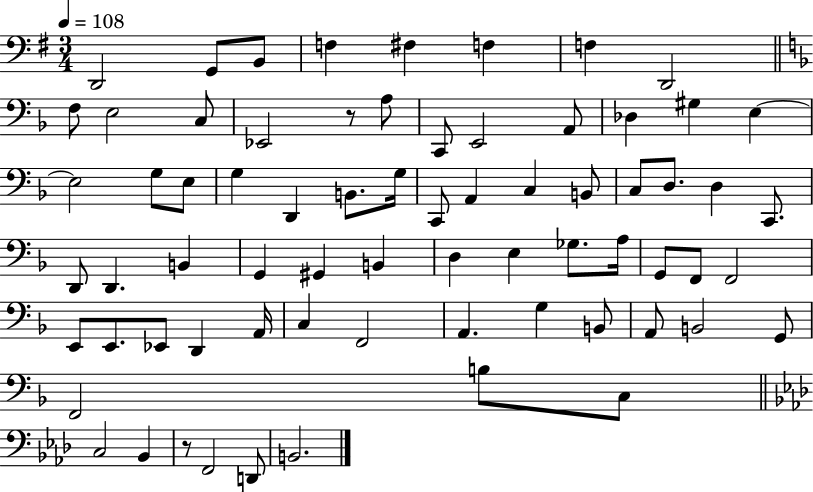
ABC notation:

X:1
T:
M:3/4
L:1/8
Q:1/4=108
K:G clef=bass
D,,4 G,, B,, | =F,2 ^F,2 =F,2 | =F,2 D,,4 ||
K:F clef=bass
F, E,4 C, | _E,,4 z A, | C,, E,,4 A,, | _D,2 ^G,2 E,2- |
E,4 G, E, | G,2 D,,2 =B,,3/2 G,/2 | C,, A,,2 C,2 =B,, | C, D,3/2 D,2 C,,3/2 |
D,, D,,3 =B,,2 | G,,2 ^G,,2 =B,,2 | D,2 E,2 _G,3/2 A,/2 | G,, F,, F,,4 |
E,, E,,3/2 _E,, D,,2 A,,/2 | C,2 F,,4 | A,,3 G,2 =B,, | A,, =B,,4 G,, |
F,,4 =B, C, ||
K:Fm clef=bass
C,4 B,,2 | z F,,4 =D,, | =B,,6 |]